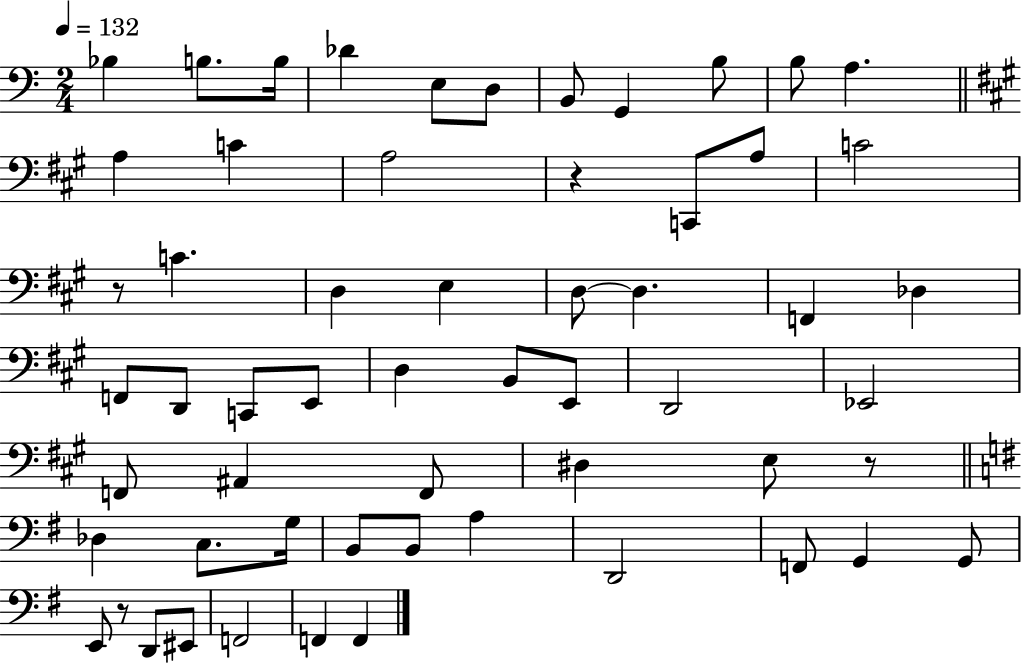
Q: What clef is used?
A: bass